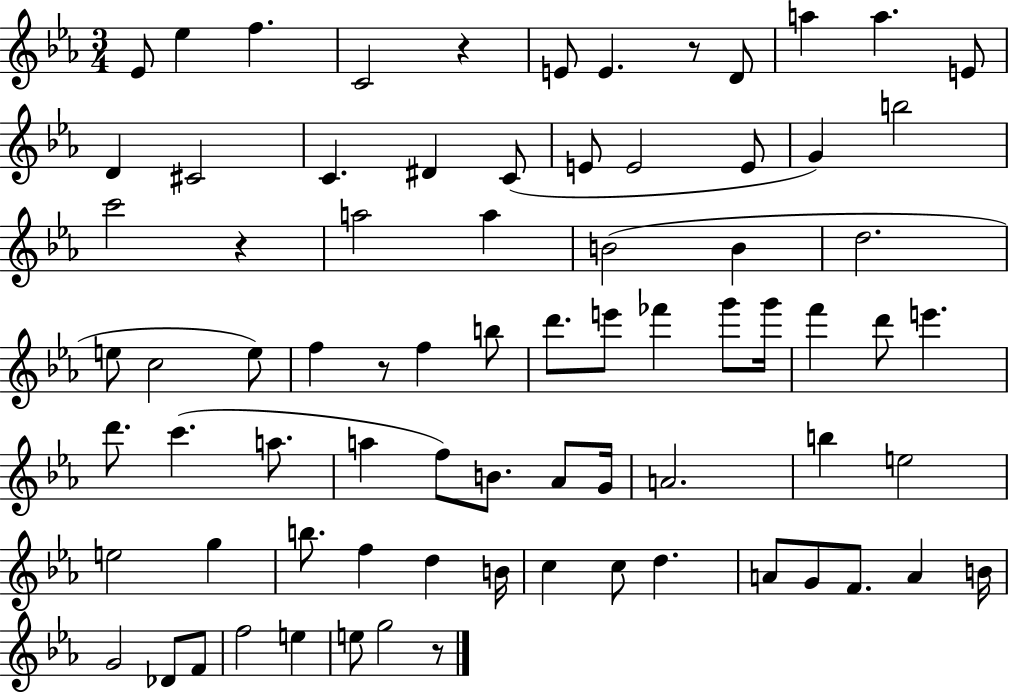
{
  \clef treble
  \numericTimeSignature
  \time 3/4
  \key ees \major
  ees'8 ees''4 f''4. | c'2 r4 | e'8 e'4. r8 d'8 | a''4 a''4. e'8 | \break d'4 cis'2 | c'4. dis'4 c'8( | e'8 e'2 e'8 | g'4) b''2 | \break c'''2 r4 | a''2 a''4 | b'2( b'4 | d''2. | \break e''8 c''2 e''8) | f''4 r8 f''4 b''8 | d'''8. e'''8 fes'''4 g'''8 g'''16 | f'''4 d'''8 e'''4. | \break d'''8. c'''4.( a''8. | a''4 f''8) b'8. aes'8 g'16 | a'2. | b''4 e''2 | \break e''2 g''4 | b''8. f''4 d''4 b'16 | c''4 c''8 d''4. | a'8 g'8 f'8. a'4 b'16 | \break g'2 des'8 f'8 | f''2 e''4 | e''8 g''2 r8 | \bar "|."
}